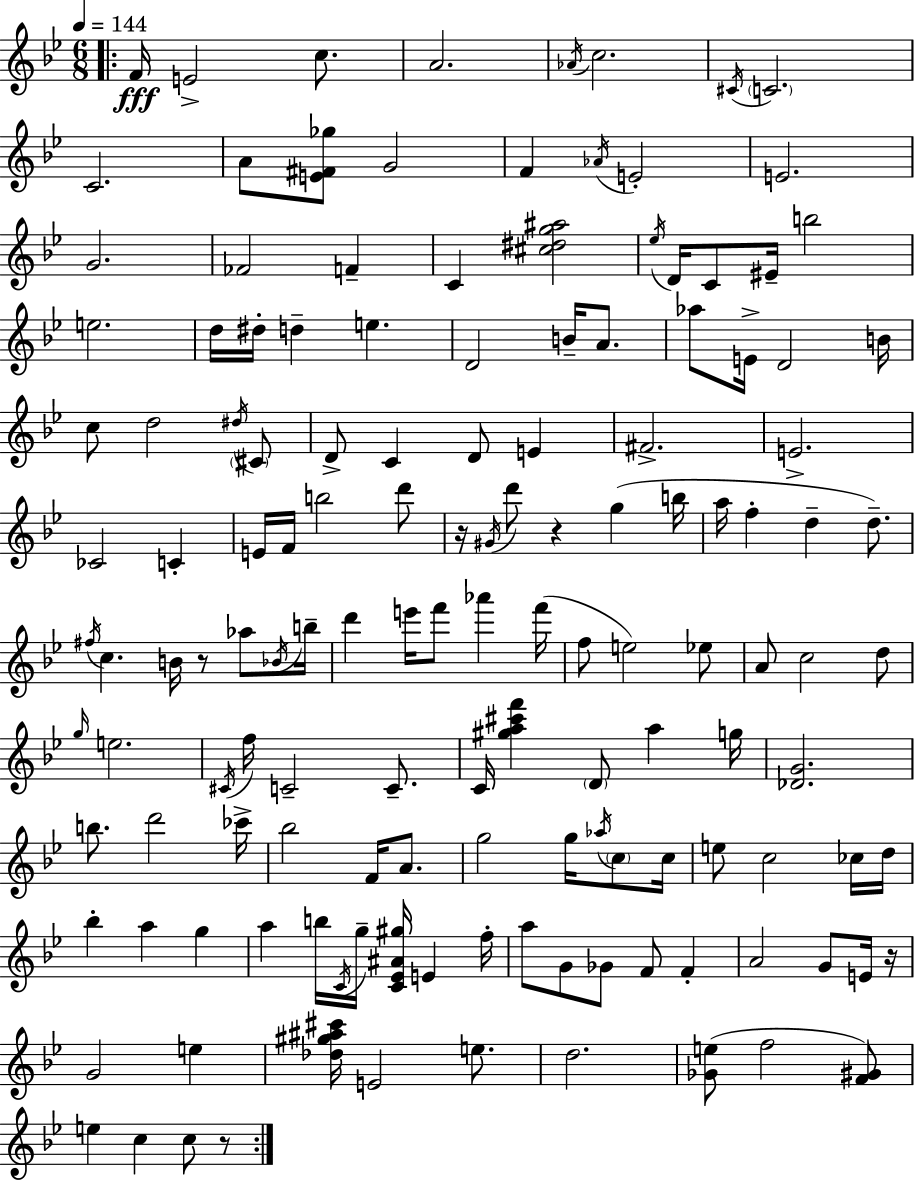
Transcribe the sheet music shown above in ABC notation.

X:1
T:
M:6/8
L:1/8
Q:1/4=144
K:Bb
|: !fff!F/2 !accent!=E4 c3/2 | A6 | {/_A/2} c6 | {/^C/2} =C6 |
C6 | A [=E^F_g] =G4 | F2 {/_A/2} .=E4 | =E6 |
G6 | _F4 !tenuto!=F2 | C2 [^c^dg^a]4 | {/e/2} D/2 C !tenuto!^E/2 =b4 |
=e6 | d/2 .^d/2 !tenuto!=d2 =e3 | D4 !tenuto!=B/2 A3/2 | _a !accent!=E/2 D4 =B/2 |
c d4 {/^d/2} ^C | !accent!D C2 D =E2 | !accent!^F6 | !accent!=E6 |
_C4 .=C2 | =E/2 F/2 =b4 d' | z/2 {/^G/2} d' z2 (=g2 =b/2 | a/2 .f2 !tenuto!d2 !tenuto!d3/2) |
{/^f/2} c3 =B/2 z _a {/_B/2} !tenuto!=b/2 | d'2 =e'/2 f' _a'2 (f'/2 | f =e4) _e | A c4 d |
{g/2} =e6 | {/^C/2} f/2 !tenuto!=C4 !tenuto!=C3/2 | C/2 [^ga^c'f']2 D a2 =g/2 | [_DG]6 |
=b3/2 d'4 !accent!_c'/2 | b4 F/2 A3/2 | g4 g/2 {/_a/2} c c/2 | =e c4 _c/2 d/2 |
.b2 a2 g2 | a2 =b/2 {/C/2} !tenuto!g/2 [CE^A^g]/2 =E2 .f/2 | a G _G F .F2 | A4 G =E/2 z/2 |
G4 =e2 | [_d^g^a^c']/2 =E4 =e3/2 | d6 | ([_G=e] f4 [F^G]) |
=e2 c2 c z :|